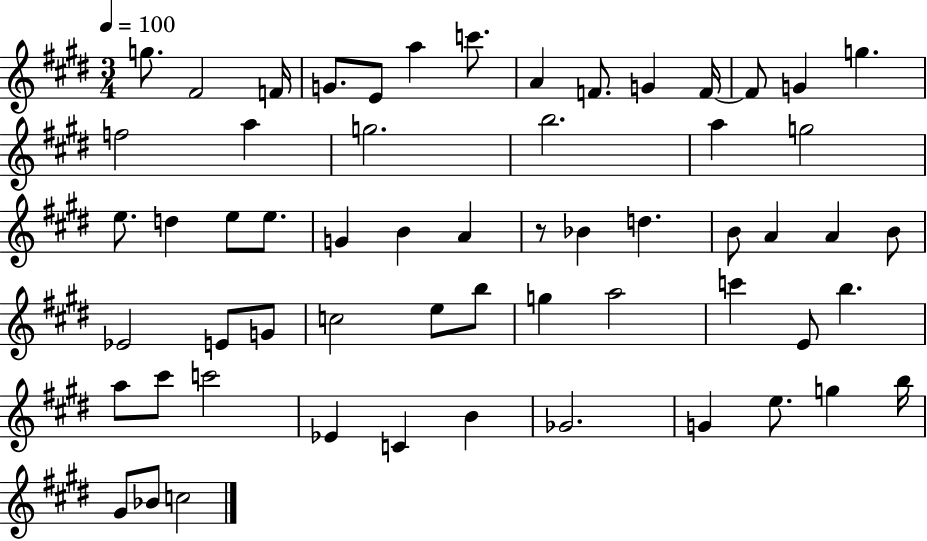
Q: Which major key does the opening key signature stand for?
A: E major